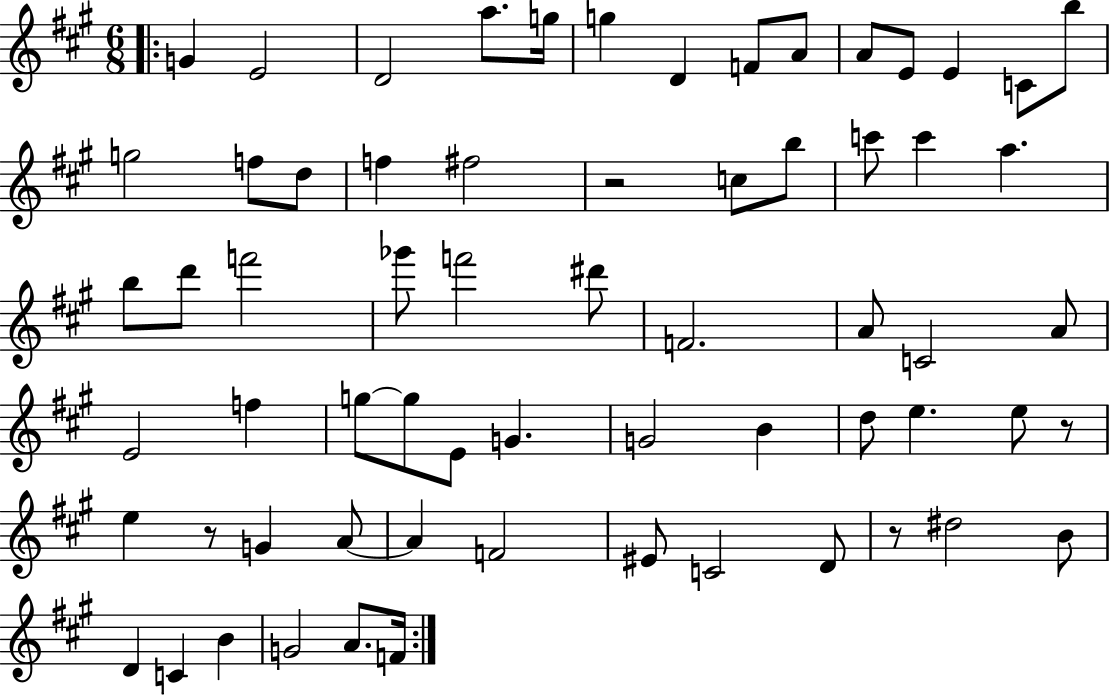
{
  \clef treble
  \numericTimeSignature
  \time 6/8
  \key a \major
  \repeat volta 2 { \bar ".|:" g'4 e'2 | d'2 a''8. g''16 | g''4 d'4 f'8 a'8 | a'8 e'8 e'4 c'8 b''8 | \break g''2 f''8 d''8 | f''4 fis''2 | r2 c''8 b''8 | c'''8 c'''4 a''4. | \break b''8 d'''8 f'''2 | ges'''8 f'''2 dis'''8 | f'2. | a'8 c'2 a'8 | \break e'2 f''4 | g''8~ g''8 e'8 g'4. | g'2 b'4 | d''8 e''4. e''8 r8 | \break e''4 r8 g'4 a'8~ | a'4 f'2 | eis'8 c'2 d'8 | r8 dis''2 b'8 | \break d'4 c'4 b'4 | g'2 a'8. f'16 | }
}